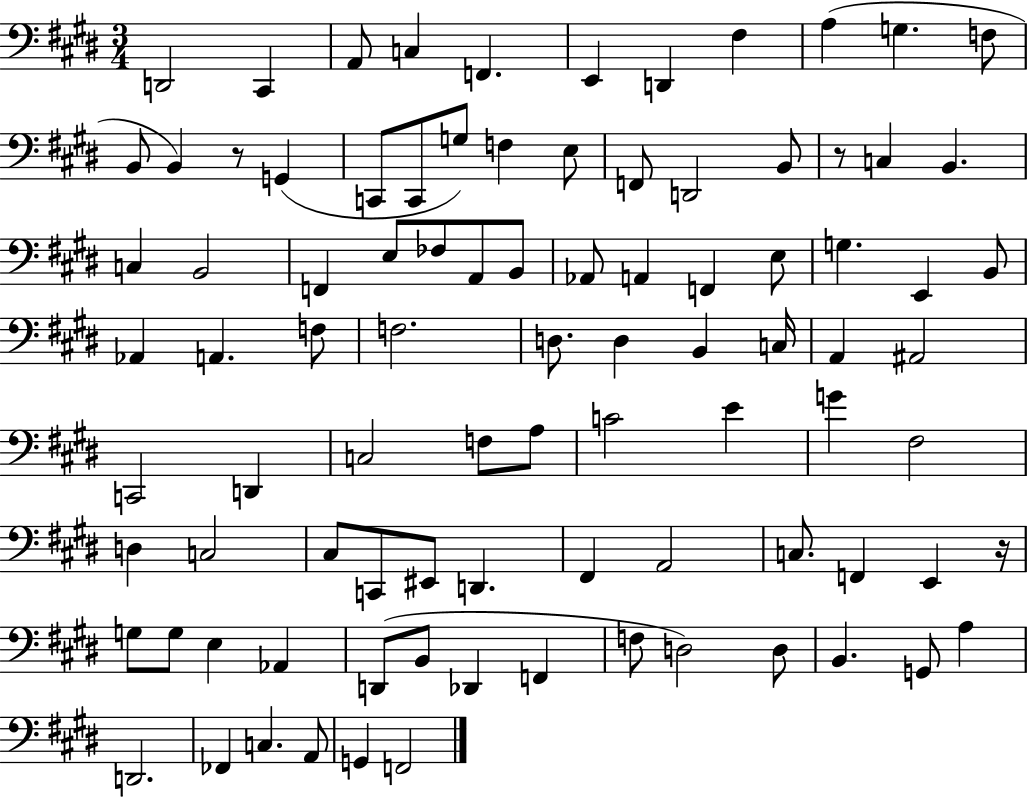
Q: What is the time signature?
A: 3/4